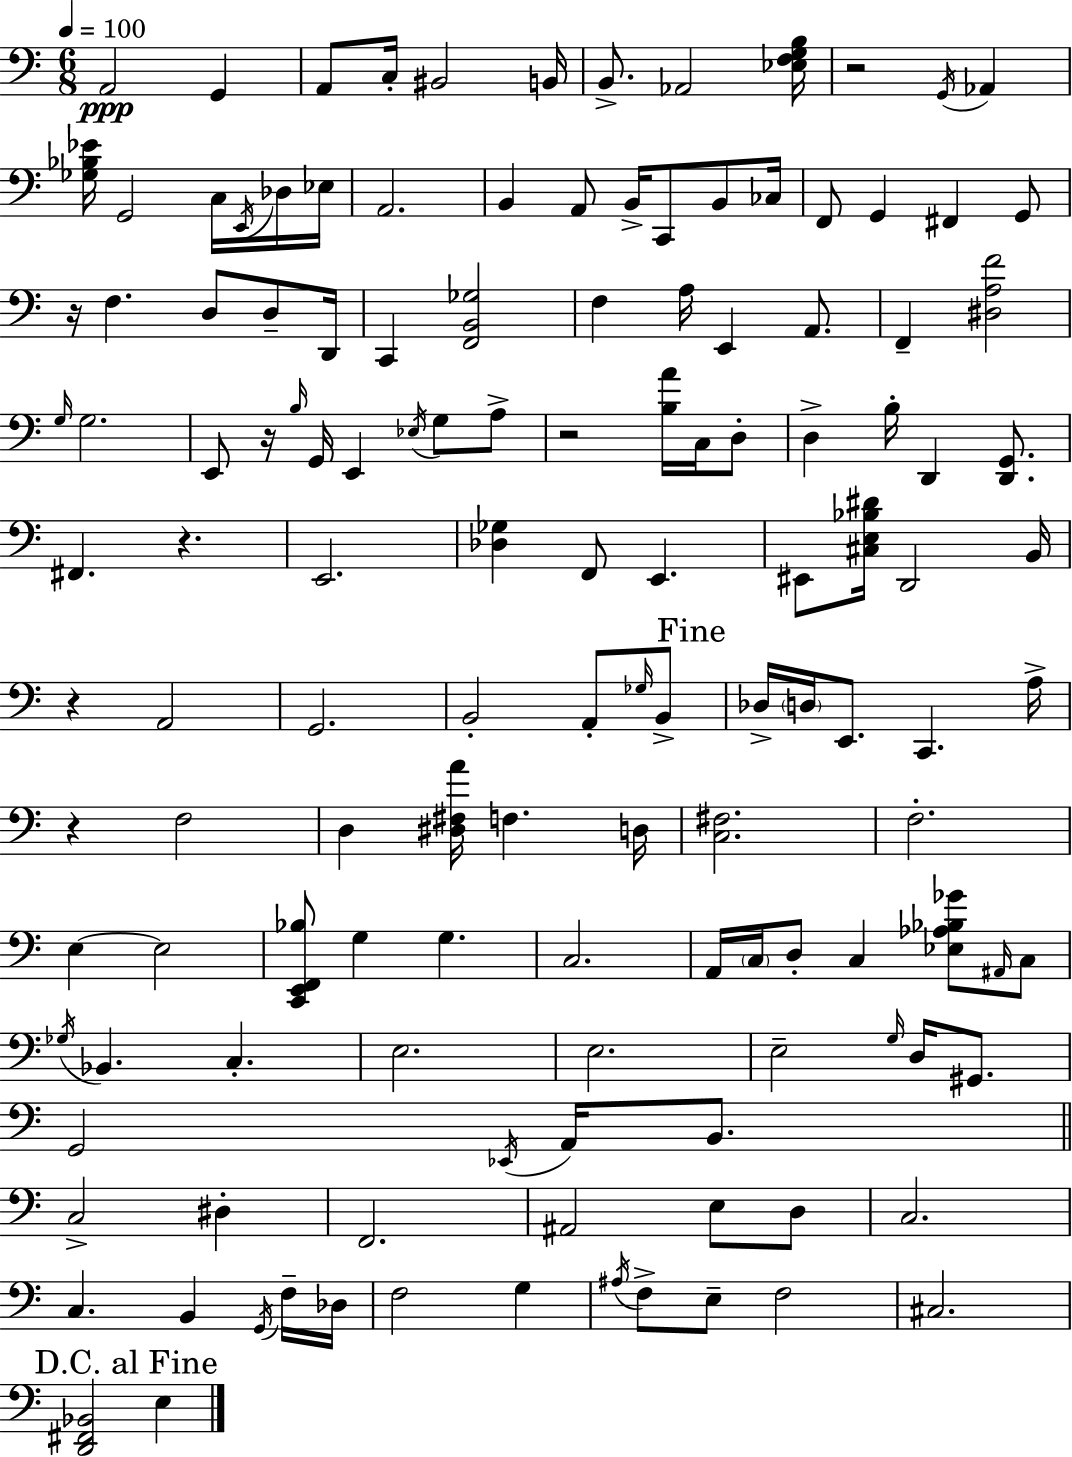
A2/h G2/q A2/e C3/s B#2/h B2/s B2/e. Ab2/h [Eb3,F3,G3,B3]/s R/h {G2/s} Ab2/q [Gb3,Bb3,Eb4]/s G2/h C3/s {E2/s} Db3/s Eb3/s A2/h. B2/q A2/e B2/s C2/e B2/e Cb3/s F2/e G2/q F#2/q G2/e R/s F3/q. D3/e D3/e D2/s C2/q [F2,B2,Gb3]/h F3/q A3/s E2/q A2/e. F2/q [D#3,A3,F4]/h {G3/s} G3/h. E2/e R/s {B3/s} G2/s E2/q {Eb3/s} G3/e A3/e R/h [B3,A4]/s C3/s D3/e D3/q B3/s D2/q [D2,G2]/e. F#2/q. R/q. E2/h. [Db3,Gb3]/q F2/e E2/q. E#2/e [C#3,E3,Bb3,D#4]/s D2/h B2/s R/q A2/h G2/h. B2/h A2/e {Gb3/s} B2/e Db3/s D3/s E2/e. C2/q. A3/s R/q F3/h D3/q [D#3,F#3,A4]/s F3/q. D3/s [C3,F#3]/h. F3/h. E3/q E3/h [C2,E2,F2,Bb3]/e G3/q G3/q. C3/h. A2/s C3/s D3/e C3/q [Eb3,Ab3,Bb3,Gb4]/e {A#2/s} C3/e {Gb3/s} Bb2/q. C3/q. E3/h. E3/h. E3/h {G3/s} D3/s G#2/e. G2/h {Eb2/s} A2/s B2/e. C3/h D#3/q F2/h. A#2/h E3/e D3/e C3/h. C3/q. B2/q {G2/s} F3/s Db3/s F3/h G3/q {A#3/s} F3/e E3/e F3/h C#3/h. [D2,F#2,Bb2]/h E3/q